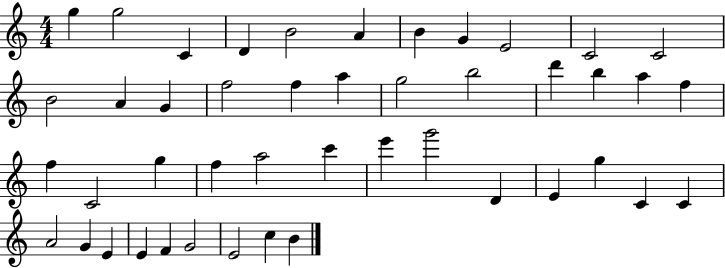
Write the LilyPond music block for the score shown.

{
  \clef treble
  \numericTimeSignature
  \time 4/4
  \key c \major
  g''4 g''2 c'4 | d'4 b'2 a'4 | b'4 g'4 e'2 | c'2 c'2 | \break b'2 a'4 g'4 | f''2 f''4 a''4 | g''2 b''2 | d'''4 b''4 a''4 f''4 | \break f''4 c'2 g''4 | f''4 a''2 c'''4 | e'''4 g'''2 d'4 | e'4 g''4 c'4 c'4 | \break a'2 g'4 e'4 | e'4 f'4 g'2 | e'2 c''4 b'4 | \bar "|."
}